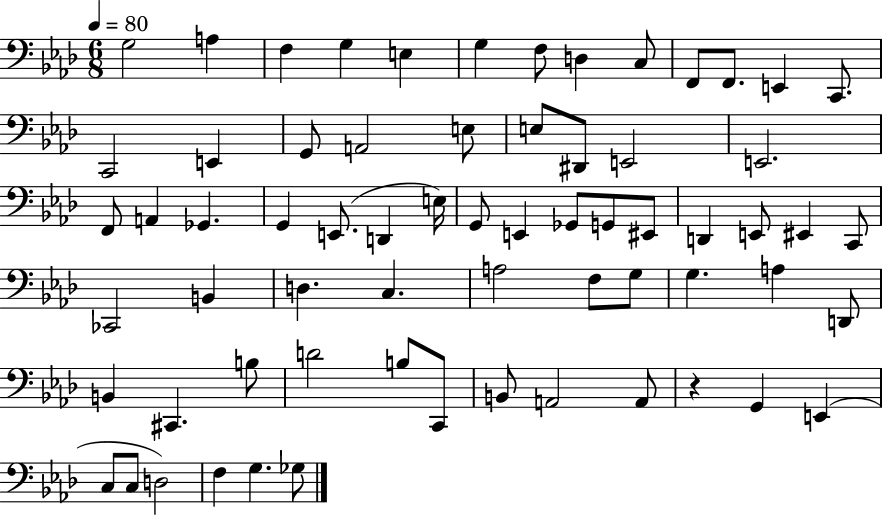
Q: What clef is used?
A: bass